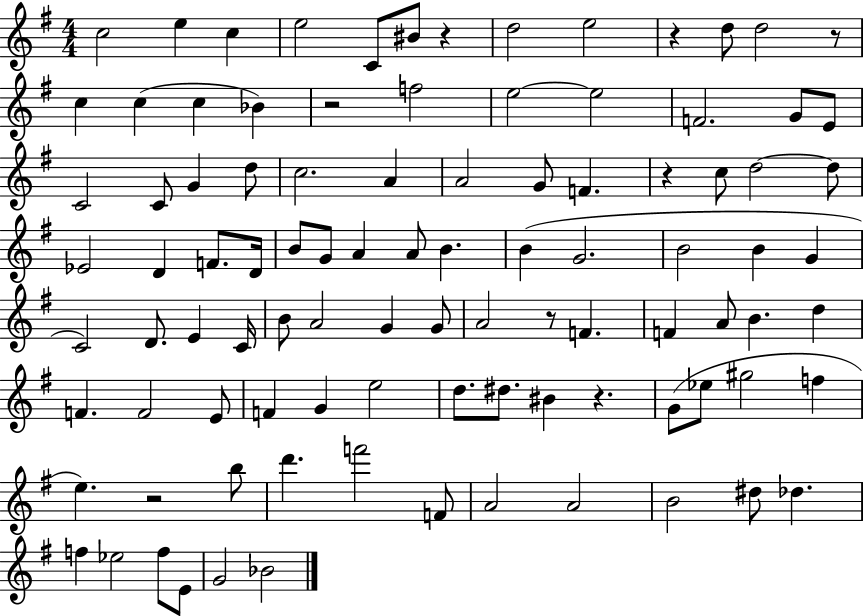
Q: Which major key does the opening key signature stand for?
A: G major